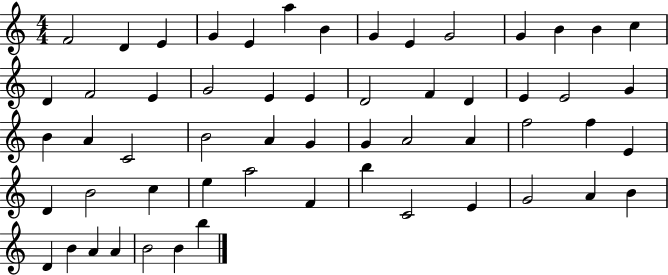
X:1
T:
M:4/4
L:1/8
K:C
F4 D2 E2 | G2 E2 a2 B2 | G2 E2 G4 | G2 B2 B2 c2 |
D2 F4 E2 | G4 E2 E2 | D4 F2 D2 | E2 E4 G2 |
B2 A2 C4 | B4 A2 G2 | G2 A4 A2 | f4 f2 E2 |
D2 B4 c2 | e2 a4 F2 | b2 C4 E2 | G4 A2 B2 |
D2 B2 A2 A2 | B4 B2 b2 |]